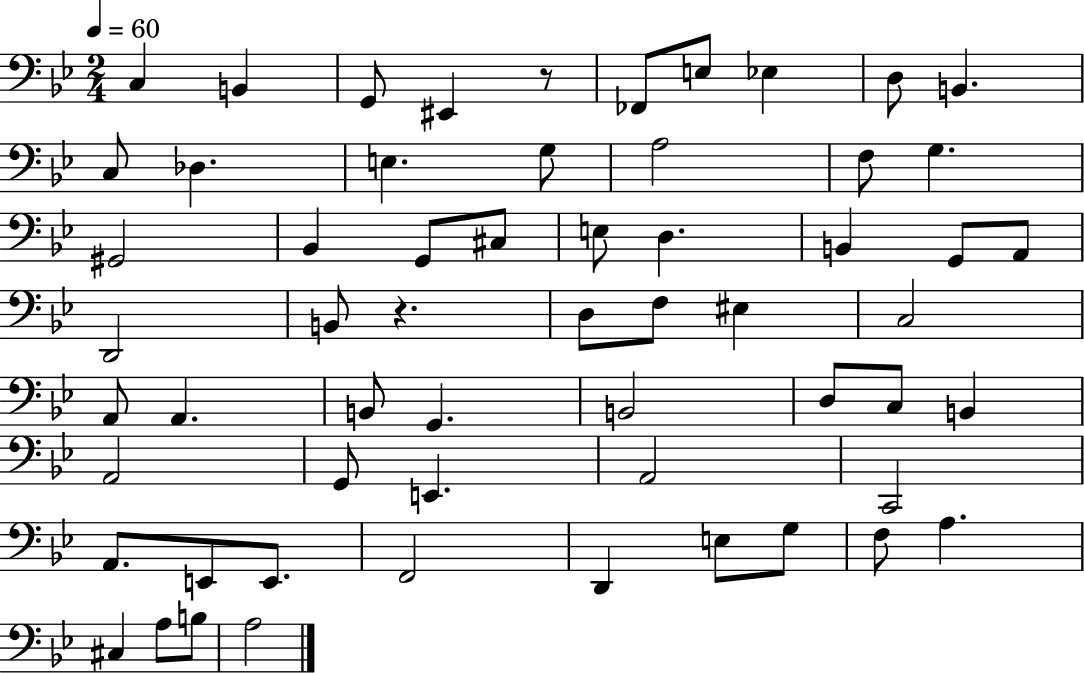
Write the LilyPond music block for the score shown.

{
  \clef bass
  \numericTimeSignature
  \time 2/4
  \key bes \major
  \tempo 4 = 60
  c4 b,4 | g,8 eis,4 r8 | fes,8 e8 ees4 | d8 b,4. | \break c8 des4. | e4. g8 | a2 | f8 g4. | \break gis,2 | bes,4 g,8 cis8 | e8 d4. | b,4 g,8 a,8 | \break d,2 | b,8 r4. | d8 f8 eis4 | c2 | \break a,8 a,4. | b,8 g,4. | b,2 | d8 c8 b,4 | \break a,2 | g,8 e,4. | a,2 | c,2 | \break a,8. e,8 e,8. | f,2 | d,4 e8 g8 | f8 a4. | \break cis4 a8 b8 | a2 | \bar "|."
}